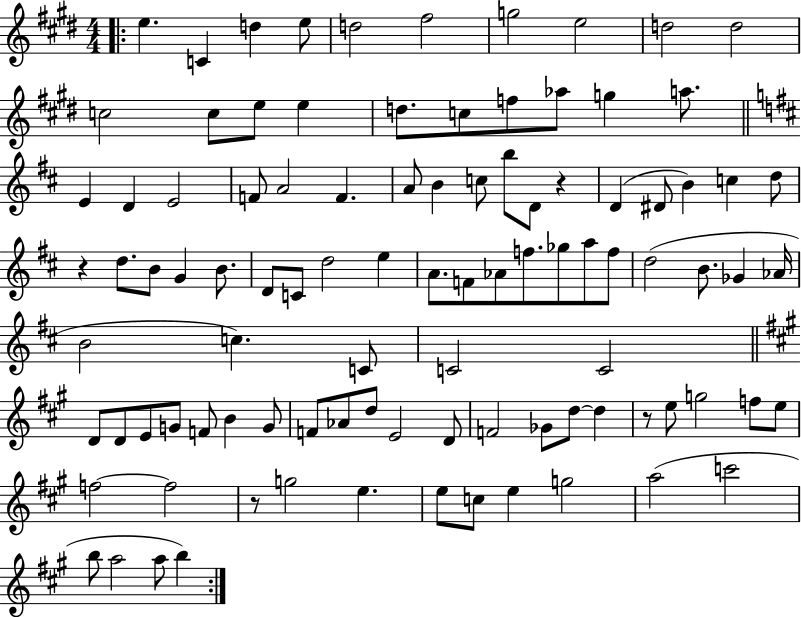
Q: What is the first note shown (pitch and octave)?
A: E5